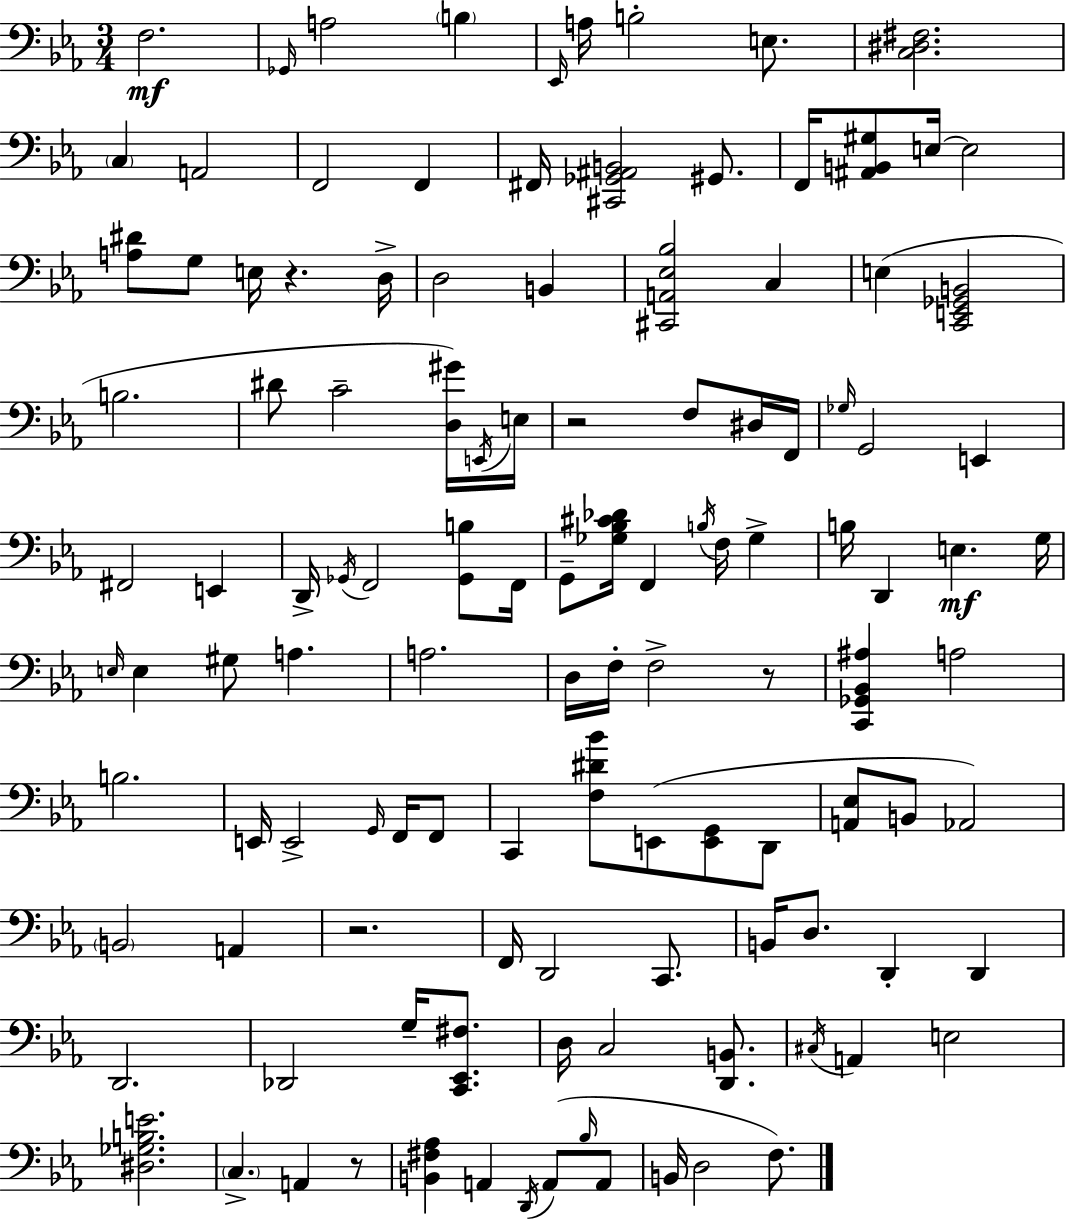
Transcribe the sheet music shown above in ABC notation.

X:1
T:
M:3/4
L:1/8
K:Eb clef=bass
!mf!F,6 | {_G,,/2} =A,4 =B,2 | {E,,/2} =A,/2 .=B,4 =E,3/2 | [C,^D,^F,]6 |
C,2 =A,,4 | F,,4 F,,2 | ^F,,/2 [^C,,_G,,^A,,=B,,]4 ^G,,3/2 | F,,/2 [^A,,=B,,^G,] =E,/2- =E,4 |
[=A,^D] G, =E,/2 z3 !accent!=D,/2 | D,4 =B,,2 | [^C,,=A,,E,B,]4 =C,2 | (=E,2 [C,,=E,,_G,,=B,,]4 |
=B,6 | ^D !tenuto!C4 [=D,^G]/2) {/=E,,/2} =E,/2 | z4 F, ^D,/2 F,,/2 | {_G,/2} =G,,4 =E,,2 |
^F,,4 =E,,2 | !accent!D,,/2 {/_G,,/2} F,,4 [_G,,=B,] F,,/2 | !tenuto!G,, [_G,B,^C_D]/2 F,,2 {/=B,/2} F,/2 !accent!_G,2 | =B,/2 D,,2 !mf!=E,3 G,/2 |
{=E,/2} =E,2 ^G, =A,3 | =A,6 | D,/2 .F,/2 !accent!F,4 z | [C,,_G,,B,,^A,]2 =A,4 |
=B,6 | =E,,/2 !accent!=E,,4 {G,,/2} F,,/2 F,, | C,,2 [F,^DB] (=E,, [=E,,G,,] =D,, | [=A,,E,] =B,, _A,,4) |
=B,,4 =A,,2 | z6 | F,,/2 D,,4 C,,3/2 | =B,,/2 D,3/2 .D,,2 D,,2 |
D,,6 | _D,,4 !tenuto!G,/2 [C,,E,,^F,]3/2 | D,/2 C,4 [D,,=B,,]3/2 | {/^C,/2} =A,,2 =E,4 |
[^D,_G,=B,=E]6 | !accent!C,3 =A,,2 z | [=B,,^F,A,]2 =A,,2 {/D,,/2} (=A,, {_B,/2} =A,, | =B,,/2 D,4 F,3/2) |]